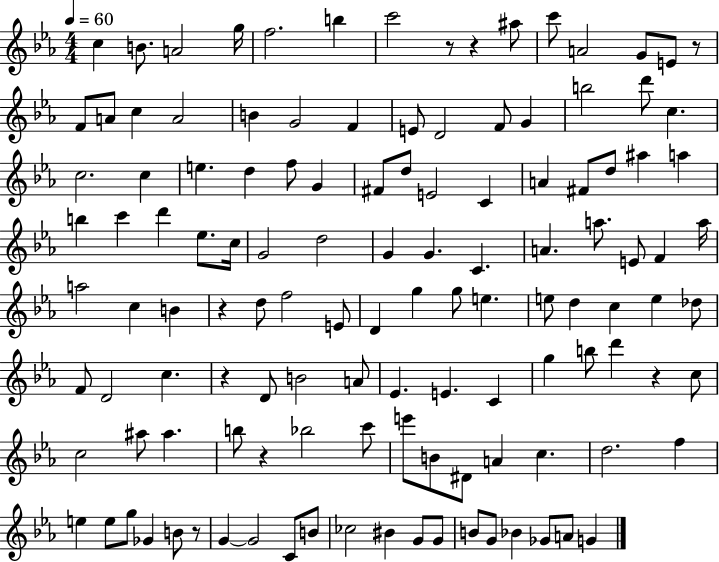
{
  \clef treble
  \numericTimeSignature
  \time 4/4
  \key ees \major
  \tempo 4 = 60
  c''4 b'8. a'2 g''16 | f''2. b''4 | c'''2 r8 r4 ais''8 | c'''8 a'2 g'8 e'8 r8 | \break f'8 a'8 c''4 a'2 | b'4 g'2 f'4 | e'8 d'2 f'8 g'4 | b''2 d'''8 c''4. | \break c''2. c''4 | e''4. d''4 f''8 g'4 | fis'8 d''8 e'2 c'4 | a'4 fis'8 d''8 ais''4 a''4 | \break b''4 c'''4 d'''4 ees''8. c''16 | g'2 d''2 | g'4 g'4. c'4. | a'4. a''8. e'8 f'4 a''16 | \break a''2 c''4 b'4 | r4 d''8 f''2 e'8 | d'4 g''4 g''8 e''4. | e''8 d''4 c''4 e''4 des''8 | \break f'8 d'2 c''4. | r4 d'8 b'2 a'8 | ees'4. e'4. c'4 | g''4 b''8 d'''4 r4 c''8 | \break c''2 ais''8 ais''4. | b''8 r4 bes''2 c'''8 | e'''8 b'8 dis'8 a'4 c''4. | d''2. f''4 | \break e''4 e''8 g''8 ges'4 b'8 r8 | g'4~ g'2 c'8 b'8 | ces''2 bis'4 g'8 g'8 | b'8 g'8 bes'4 ges'8 a'8 g'4 | \break \bar "|."
}